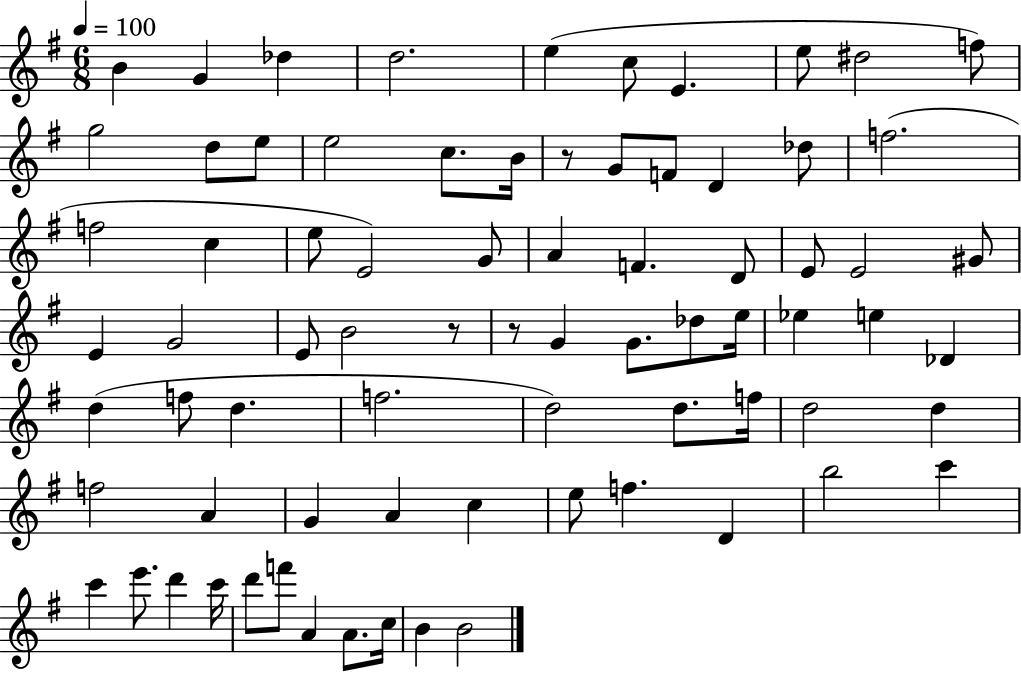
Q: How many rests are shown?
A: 3